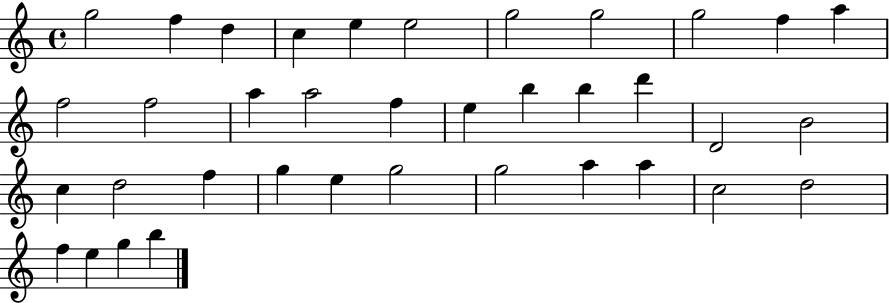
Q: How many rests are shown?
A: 0